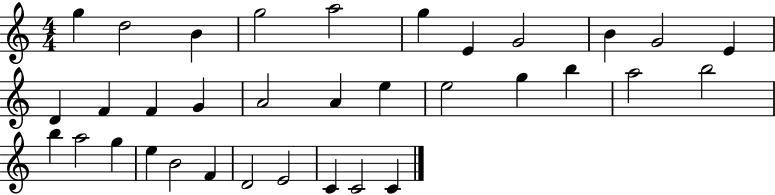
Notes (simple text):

G5/q D5/h B4/q G5/h A5/h G5/q E4/q G4/h B4/q G4/h E4/q D4/q F4/q F4/q G4/q A4/h A4/q E5/q E5/h G5/q B5/q A5/h B5/h B5/q A5/h G5/q E5/q B4/h F4/q D4/h E4/h C4/q C4/h C4/q